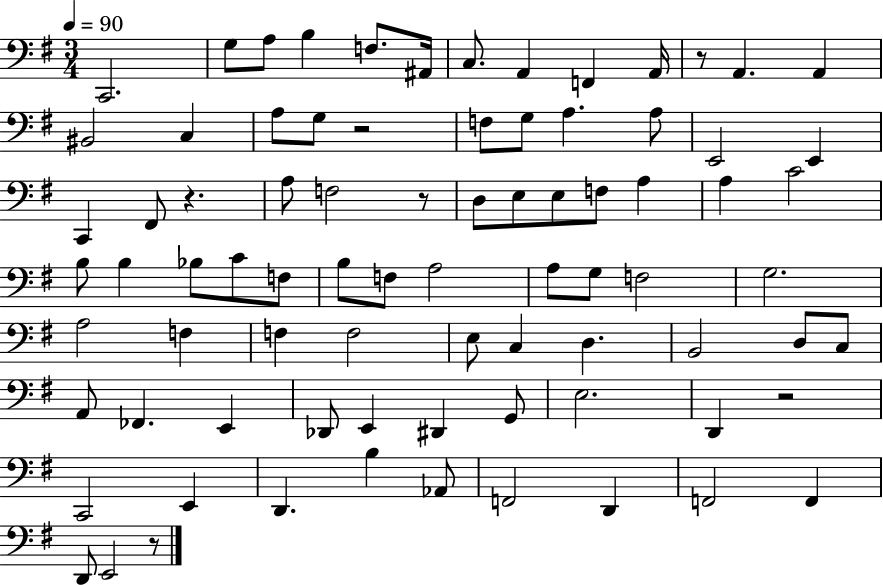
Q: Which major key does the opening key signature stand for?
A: G major